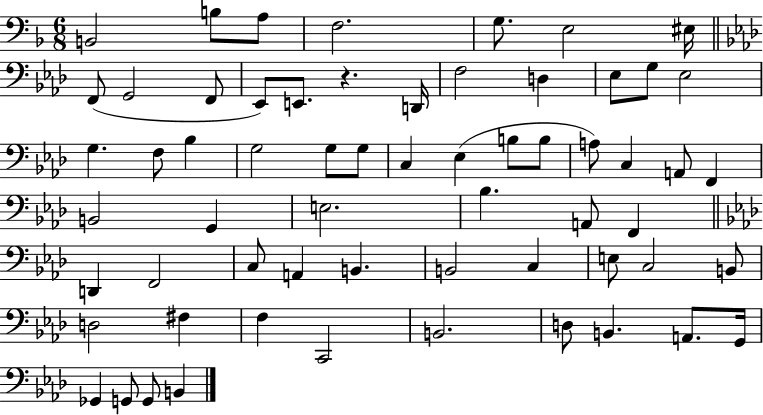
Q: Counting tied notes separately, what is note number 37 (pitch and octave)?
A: A2